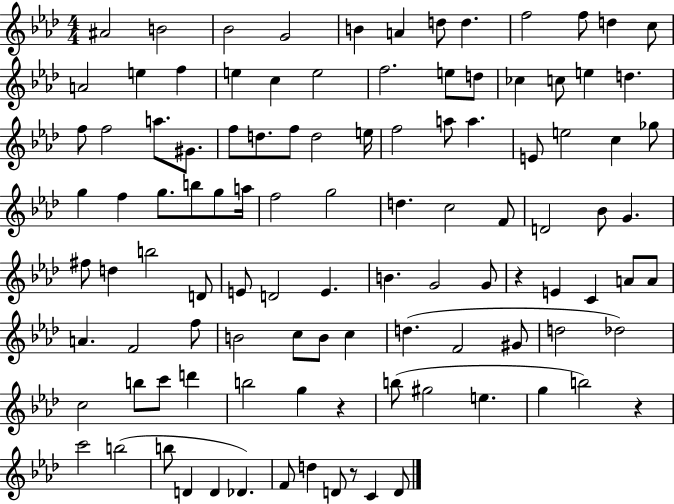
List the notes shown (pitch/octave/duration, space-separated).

A#4/h B4/h Bb4/h G4/h B4/q A4/q D5/e D5/q. F5/h F5/e D5/q C5/e A4/h E5/q F5/q E5/q C5/q E5/h F5/h. E5/e D5/e Cb5/q C5/e E5/q D5/q. F5/e F5/h A5/e. G#4/e. F5/e D5/e. F5/e D5/h E5/s F5/h A5/e A5/q. E4/e E5/h C5/q Gb5/e G5/q F5/q G5/e. B5/e G5/e A5/s F5/h G5/h D5/q. C5/h F4/e D4/h Bb4/e G4/q. F#5/e D5/q B5/h D4/e E4/e D4/h E4/q. B4/q. G4/h G4/e R/q E4/q C4/q A4/e A4/e A4/q. F4/h F5/e B4/h C5/e B4/e C5/q D5/q. F4/h G#4/e D5/h Db5/h C5/h B5/e C6/e D6/q B5/h G5/q R/q B5/e G#5/h E5/q. G5/q B5/h R/q C6/h B5/h B5/e D4/q D4/q Db4/q. F4/e D5/q D4/e R/e C4/q D4/e